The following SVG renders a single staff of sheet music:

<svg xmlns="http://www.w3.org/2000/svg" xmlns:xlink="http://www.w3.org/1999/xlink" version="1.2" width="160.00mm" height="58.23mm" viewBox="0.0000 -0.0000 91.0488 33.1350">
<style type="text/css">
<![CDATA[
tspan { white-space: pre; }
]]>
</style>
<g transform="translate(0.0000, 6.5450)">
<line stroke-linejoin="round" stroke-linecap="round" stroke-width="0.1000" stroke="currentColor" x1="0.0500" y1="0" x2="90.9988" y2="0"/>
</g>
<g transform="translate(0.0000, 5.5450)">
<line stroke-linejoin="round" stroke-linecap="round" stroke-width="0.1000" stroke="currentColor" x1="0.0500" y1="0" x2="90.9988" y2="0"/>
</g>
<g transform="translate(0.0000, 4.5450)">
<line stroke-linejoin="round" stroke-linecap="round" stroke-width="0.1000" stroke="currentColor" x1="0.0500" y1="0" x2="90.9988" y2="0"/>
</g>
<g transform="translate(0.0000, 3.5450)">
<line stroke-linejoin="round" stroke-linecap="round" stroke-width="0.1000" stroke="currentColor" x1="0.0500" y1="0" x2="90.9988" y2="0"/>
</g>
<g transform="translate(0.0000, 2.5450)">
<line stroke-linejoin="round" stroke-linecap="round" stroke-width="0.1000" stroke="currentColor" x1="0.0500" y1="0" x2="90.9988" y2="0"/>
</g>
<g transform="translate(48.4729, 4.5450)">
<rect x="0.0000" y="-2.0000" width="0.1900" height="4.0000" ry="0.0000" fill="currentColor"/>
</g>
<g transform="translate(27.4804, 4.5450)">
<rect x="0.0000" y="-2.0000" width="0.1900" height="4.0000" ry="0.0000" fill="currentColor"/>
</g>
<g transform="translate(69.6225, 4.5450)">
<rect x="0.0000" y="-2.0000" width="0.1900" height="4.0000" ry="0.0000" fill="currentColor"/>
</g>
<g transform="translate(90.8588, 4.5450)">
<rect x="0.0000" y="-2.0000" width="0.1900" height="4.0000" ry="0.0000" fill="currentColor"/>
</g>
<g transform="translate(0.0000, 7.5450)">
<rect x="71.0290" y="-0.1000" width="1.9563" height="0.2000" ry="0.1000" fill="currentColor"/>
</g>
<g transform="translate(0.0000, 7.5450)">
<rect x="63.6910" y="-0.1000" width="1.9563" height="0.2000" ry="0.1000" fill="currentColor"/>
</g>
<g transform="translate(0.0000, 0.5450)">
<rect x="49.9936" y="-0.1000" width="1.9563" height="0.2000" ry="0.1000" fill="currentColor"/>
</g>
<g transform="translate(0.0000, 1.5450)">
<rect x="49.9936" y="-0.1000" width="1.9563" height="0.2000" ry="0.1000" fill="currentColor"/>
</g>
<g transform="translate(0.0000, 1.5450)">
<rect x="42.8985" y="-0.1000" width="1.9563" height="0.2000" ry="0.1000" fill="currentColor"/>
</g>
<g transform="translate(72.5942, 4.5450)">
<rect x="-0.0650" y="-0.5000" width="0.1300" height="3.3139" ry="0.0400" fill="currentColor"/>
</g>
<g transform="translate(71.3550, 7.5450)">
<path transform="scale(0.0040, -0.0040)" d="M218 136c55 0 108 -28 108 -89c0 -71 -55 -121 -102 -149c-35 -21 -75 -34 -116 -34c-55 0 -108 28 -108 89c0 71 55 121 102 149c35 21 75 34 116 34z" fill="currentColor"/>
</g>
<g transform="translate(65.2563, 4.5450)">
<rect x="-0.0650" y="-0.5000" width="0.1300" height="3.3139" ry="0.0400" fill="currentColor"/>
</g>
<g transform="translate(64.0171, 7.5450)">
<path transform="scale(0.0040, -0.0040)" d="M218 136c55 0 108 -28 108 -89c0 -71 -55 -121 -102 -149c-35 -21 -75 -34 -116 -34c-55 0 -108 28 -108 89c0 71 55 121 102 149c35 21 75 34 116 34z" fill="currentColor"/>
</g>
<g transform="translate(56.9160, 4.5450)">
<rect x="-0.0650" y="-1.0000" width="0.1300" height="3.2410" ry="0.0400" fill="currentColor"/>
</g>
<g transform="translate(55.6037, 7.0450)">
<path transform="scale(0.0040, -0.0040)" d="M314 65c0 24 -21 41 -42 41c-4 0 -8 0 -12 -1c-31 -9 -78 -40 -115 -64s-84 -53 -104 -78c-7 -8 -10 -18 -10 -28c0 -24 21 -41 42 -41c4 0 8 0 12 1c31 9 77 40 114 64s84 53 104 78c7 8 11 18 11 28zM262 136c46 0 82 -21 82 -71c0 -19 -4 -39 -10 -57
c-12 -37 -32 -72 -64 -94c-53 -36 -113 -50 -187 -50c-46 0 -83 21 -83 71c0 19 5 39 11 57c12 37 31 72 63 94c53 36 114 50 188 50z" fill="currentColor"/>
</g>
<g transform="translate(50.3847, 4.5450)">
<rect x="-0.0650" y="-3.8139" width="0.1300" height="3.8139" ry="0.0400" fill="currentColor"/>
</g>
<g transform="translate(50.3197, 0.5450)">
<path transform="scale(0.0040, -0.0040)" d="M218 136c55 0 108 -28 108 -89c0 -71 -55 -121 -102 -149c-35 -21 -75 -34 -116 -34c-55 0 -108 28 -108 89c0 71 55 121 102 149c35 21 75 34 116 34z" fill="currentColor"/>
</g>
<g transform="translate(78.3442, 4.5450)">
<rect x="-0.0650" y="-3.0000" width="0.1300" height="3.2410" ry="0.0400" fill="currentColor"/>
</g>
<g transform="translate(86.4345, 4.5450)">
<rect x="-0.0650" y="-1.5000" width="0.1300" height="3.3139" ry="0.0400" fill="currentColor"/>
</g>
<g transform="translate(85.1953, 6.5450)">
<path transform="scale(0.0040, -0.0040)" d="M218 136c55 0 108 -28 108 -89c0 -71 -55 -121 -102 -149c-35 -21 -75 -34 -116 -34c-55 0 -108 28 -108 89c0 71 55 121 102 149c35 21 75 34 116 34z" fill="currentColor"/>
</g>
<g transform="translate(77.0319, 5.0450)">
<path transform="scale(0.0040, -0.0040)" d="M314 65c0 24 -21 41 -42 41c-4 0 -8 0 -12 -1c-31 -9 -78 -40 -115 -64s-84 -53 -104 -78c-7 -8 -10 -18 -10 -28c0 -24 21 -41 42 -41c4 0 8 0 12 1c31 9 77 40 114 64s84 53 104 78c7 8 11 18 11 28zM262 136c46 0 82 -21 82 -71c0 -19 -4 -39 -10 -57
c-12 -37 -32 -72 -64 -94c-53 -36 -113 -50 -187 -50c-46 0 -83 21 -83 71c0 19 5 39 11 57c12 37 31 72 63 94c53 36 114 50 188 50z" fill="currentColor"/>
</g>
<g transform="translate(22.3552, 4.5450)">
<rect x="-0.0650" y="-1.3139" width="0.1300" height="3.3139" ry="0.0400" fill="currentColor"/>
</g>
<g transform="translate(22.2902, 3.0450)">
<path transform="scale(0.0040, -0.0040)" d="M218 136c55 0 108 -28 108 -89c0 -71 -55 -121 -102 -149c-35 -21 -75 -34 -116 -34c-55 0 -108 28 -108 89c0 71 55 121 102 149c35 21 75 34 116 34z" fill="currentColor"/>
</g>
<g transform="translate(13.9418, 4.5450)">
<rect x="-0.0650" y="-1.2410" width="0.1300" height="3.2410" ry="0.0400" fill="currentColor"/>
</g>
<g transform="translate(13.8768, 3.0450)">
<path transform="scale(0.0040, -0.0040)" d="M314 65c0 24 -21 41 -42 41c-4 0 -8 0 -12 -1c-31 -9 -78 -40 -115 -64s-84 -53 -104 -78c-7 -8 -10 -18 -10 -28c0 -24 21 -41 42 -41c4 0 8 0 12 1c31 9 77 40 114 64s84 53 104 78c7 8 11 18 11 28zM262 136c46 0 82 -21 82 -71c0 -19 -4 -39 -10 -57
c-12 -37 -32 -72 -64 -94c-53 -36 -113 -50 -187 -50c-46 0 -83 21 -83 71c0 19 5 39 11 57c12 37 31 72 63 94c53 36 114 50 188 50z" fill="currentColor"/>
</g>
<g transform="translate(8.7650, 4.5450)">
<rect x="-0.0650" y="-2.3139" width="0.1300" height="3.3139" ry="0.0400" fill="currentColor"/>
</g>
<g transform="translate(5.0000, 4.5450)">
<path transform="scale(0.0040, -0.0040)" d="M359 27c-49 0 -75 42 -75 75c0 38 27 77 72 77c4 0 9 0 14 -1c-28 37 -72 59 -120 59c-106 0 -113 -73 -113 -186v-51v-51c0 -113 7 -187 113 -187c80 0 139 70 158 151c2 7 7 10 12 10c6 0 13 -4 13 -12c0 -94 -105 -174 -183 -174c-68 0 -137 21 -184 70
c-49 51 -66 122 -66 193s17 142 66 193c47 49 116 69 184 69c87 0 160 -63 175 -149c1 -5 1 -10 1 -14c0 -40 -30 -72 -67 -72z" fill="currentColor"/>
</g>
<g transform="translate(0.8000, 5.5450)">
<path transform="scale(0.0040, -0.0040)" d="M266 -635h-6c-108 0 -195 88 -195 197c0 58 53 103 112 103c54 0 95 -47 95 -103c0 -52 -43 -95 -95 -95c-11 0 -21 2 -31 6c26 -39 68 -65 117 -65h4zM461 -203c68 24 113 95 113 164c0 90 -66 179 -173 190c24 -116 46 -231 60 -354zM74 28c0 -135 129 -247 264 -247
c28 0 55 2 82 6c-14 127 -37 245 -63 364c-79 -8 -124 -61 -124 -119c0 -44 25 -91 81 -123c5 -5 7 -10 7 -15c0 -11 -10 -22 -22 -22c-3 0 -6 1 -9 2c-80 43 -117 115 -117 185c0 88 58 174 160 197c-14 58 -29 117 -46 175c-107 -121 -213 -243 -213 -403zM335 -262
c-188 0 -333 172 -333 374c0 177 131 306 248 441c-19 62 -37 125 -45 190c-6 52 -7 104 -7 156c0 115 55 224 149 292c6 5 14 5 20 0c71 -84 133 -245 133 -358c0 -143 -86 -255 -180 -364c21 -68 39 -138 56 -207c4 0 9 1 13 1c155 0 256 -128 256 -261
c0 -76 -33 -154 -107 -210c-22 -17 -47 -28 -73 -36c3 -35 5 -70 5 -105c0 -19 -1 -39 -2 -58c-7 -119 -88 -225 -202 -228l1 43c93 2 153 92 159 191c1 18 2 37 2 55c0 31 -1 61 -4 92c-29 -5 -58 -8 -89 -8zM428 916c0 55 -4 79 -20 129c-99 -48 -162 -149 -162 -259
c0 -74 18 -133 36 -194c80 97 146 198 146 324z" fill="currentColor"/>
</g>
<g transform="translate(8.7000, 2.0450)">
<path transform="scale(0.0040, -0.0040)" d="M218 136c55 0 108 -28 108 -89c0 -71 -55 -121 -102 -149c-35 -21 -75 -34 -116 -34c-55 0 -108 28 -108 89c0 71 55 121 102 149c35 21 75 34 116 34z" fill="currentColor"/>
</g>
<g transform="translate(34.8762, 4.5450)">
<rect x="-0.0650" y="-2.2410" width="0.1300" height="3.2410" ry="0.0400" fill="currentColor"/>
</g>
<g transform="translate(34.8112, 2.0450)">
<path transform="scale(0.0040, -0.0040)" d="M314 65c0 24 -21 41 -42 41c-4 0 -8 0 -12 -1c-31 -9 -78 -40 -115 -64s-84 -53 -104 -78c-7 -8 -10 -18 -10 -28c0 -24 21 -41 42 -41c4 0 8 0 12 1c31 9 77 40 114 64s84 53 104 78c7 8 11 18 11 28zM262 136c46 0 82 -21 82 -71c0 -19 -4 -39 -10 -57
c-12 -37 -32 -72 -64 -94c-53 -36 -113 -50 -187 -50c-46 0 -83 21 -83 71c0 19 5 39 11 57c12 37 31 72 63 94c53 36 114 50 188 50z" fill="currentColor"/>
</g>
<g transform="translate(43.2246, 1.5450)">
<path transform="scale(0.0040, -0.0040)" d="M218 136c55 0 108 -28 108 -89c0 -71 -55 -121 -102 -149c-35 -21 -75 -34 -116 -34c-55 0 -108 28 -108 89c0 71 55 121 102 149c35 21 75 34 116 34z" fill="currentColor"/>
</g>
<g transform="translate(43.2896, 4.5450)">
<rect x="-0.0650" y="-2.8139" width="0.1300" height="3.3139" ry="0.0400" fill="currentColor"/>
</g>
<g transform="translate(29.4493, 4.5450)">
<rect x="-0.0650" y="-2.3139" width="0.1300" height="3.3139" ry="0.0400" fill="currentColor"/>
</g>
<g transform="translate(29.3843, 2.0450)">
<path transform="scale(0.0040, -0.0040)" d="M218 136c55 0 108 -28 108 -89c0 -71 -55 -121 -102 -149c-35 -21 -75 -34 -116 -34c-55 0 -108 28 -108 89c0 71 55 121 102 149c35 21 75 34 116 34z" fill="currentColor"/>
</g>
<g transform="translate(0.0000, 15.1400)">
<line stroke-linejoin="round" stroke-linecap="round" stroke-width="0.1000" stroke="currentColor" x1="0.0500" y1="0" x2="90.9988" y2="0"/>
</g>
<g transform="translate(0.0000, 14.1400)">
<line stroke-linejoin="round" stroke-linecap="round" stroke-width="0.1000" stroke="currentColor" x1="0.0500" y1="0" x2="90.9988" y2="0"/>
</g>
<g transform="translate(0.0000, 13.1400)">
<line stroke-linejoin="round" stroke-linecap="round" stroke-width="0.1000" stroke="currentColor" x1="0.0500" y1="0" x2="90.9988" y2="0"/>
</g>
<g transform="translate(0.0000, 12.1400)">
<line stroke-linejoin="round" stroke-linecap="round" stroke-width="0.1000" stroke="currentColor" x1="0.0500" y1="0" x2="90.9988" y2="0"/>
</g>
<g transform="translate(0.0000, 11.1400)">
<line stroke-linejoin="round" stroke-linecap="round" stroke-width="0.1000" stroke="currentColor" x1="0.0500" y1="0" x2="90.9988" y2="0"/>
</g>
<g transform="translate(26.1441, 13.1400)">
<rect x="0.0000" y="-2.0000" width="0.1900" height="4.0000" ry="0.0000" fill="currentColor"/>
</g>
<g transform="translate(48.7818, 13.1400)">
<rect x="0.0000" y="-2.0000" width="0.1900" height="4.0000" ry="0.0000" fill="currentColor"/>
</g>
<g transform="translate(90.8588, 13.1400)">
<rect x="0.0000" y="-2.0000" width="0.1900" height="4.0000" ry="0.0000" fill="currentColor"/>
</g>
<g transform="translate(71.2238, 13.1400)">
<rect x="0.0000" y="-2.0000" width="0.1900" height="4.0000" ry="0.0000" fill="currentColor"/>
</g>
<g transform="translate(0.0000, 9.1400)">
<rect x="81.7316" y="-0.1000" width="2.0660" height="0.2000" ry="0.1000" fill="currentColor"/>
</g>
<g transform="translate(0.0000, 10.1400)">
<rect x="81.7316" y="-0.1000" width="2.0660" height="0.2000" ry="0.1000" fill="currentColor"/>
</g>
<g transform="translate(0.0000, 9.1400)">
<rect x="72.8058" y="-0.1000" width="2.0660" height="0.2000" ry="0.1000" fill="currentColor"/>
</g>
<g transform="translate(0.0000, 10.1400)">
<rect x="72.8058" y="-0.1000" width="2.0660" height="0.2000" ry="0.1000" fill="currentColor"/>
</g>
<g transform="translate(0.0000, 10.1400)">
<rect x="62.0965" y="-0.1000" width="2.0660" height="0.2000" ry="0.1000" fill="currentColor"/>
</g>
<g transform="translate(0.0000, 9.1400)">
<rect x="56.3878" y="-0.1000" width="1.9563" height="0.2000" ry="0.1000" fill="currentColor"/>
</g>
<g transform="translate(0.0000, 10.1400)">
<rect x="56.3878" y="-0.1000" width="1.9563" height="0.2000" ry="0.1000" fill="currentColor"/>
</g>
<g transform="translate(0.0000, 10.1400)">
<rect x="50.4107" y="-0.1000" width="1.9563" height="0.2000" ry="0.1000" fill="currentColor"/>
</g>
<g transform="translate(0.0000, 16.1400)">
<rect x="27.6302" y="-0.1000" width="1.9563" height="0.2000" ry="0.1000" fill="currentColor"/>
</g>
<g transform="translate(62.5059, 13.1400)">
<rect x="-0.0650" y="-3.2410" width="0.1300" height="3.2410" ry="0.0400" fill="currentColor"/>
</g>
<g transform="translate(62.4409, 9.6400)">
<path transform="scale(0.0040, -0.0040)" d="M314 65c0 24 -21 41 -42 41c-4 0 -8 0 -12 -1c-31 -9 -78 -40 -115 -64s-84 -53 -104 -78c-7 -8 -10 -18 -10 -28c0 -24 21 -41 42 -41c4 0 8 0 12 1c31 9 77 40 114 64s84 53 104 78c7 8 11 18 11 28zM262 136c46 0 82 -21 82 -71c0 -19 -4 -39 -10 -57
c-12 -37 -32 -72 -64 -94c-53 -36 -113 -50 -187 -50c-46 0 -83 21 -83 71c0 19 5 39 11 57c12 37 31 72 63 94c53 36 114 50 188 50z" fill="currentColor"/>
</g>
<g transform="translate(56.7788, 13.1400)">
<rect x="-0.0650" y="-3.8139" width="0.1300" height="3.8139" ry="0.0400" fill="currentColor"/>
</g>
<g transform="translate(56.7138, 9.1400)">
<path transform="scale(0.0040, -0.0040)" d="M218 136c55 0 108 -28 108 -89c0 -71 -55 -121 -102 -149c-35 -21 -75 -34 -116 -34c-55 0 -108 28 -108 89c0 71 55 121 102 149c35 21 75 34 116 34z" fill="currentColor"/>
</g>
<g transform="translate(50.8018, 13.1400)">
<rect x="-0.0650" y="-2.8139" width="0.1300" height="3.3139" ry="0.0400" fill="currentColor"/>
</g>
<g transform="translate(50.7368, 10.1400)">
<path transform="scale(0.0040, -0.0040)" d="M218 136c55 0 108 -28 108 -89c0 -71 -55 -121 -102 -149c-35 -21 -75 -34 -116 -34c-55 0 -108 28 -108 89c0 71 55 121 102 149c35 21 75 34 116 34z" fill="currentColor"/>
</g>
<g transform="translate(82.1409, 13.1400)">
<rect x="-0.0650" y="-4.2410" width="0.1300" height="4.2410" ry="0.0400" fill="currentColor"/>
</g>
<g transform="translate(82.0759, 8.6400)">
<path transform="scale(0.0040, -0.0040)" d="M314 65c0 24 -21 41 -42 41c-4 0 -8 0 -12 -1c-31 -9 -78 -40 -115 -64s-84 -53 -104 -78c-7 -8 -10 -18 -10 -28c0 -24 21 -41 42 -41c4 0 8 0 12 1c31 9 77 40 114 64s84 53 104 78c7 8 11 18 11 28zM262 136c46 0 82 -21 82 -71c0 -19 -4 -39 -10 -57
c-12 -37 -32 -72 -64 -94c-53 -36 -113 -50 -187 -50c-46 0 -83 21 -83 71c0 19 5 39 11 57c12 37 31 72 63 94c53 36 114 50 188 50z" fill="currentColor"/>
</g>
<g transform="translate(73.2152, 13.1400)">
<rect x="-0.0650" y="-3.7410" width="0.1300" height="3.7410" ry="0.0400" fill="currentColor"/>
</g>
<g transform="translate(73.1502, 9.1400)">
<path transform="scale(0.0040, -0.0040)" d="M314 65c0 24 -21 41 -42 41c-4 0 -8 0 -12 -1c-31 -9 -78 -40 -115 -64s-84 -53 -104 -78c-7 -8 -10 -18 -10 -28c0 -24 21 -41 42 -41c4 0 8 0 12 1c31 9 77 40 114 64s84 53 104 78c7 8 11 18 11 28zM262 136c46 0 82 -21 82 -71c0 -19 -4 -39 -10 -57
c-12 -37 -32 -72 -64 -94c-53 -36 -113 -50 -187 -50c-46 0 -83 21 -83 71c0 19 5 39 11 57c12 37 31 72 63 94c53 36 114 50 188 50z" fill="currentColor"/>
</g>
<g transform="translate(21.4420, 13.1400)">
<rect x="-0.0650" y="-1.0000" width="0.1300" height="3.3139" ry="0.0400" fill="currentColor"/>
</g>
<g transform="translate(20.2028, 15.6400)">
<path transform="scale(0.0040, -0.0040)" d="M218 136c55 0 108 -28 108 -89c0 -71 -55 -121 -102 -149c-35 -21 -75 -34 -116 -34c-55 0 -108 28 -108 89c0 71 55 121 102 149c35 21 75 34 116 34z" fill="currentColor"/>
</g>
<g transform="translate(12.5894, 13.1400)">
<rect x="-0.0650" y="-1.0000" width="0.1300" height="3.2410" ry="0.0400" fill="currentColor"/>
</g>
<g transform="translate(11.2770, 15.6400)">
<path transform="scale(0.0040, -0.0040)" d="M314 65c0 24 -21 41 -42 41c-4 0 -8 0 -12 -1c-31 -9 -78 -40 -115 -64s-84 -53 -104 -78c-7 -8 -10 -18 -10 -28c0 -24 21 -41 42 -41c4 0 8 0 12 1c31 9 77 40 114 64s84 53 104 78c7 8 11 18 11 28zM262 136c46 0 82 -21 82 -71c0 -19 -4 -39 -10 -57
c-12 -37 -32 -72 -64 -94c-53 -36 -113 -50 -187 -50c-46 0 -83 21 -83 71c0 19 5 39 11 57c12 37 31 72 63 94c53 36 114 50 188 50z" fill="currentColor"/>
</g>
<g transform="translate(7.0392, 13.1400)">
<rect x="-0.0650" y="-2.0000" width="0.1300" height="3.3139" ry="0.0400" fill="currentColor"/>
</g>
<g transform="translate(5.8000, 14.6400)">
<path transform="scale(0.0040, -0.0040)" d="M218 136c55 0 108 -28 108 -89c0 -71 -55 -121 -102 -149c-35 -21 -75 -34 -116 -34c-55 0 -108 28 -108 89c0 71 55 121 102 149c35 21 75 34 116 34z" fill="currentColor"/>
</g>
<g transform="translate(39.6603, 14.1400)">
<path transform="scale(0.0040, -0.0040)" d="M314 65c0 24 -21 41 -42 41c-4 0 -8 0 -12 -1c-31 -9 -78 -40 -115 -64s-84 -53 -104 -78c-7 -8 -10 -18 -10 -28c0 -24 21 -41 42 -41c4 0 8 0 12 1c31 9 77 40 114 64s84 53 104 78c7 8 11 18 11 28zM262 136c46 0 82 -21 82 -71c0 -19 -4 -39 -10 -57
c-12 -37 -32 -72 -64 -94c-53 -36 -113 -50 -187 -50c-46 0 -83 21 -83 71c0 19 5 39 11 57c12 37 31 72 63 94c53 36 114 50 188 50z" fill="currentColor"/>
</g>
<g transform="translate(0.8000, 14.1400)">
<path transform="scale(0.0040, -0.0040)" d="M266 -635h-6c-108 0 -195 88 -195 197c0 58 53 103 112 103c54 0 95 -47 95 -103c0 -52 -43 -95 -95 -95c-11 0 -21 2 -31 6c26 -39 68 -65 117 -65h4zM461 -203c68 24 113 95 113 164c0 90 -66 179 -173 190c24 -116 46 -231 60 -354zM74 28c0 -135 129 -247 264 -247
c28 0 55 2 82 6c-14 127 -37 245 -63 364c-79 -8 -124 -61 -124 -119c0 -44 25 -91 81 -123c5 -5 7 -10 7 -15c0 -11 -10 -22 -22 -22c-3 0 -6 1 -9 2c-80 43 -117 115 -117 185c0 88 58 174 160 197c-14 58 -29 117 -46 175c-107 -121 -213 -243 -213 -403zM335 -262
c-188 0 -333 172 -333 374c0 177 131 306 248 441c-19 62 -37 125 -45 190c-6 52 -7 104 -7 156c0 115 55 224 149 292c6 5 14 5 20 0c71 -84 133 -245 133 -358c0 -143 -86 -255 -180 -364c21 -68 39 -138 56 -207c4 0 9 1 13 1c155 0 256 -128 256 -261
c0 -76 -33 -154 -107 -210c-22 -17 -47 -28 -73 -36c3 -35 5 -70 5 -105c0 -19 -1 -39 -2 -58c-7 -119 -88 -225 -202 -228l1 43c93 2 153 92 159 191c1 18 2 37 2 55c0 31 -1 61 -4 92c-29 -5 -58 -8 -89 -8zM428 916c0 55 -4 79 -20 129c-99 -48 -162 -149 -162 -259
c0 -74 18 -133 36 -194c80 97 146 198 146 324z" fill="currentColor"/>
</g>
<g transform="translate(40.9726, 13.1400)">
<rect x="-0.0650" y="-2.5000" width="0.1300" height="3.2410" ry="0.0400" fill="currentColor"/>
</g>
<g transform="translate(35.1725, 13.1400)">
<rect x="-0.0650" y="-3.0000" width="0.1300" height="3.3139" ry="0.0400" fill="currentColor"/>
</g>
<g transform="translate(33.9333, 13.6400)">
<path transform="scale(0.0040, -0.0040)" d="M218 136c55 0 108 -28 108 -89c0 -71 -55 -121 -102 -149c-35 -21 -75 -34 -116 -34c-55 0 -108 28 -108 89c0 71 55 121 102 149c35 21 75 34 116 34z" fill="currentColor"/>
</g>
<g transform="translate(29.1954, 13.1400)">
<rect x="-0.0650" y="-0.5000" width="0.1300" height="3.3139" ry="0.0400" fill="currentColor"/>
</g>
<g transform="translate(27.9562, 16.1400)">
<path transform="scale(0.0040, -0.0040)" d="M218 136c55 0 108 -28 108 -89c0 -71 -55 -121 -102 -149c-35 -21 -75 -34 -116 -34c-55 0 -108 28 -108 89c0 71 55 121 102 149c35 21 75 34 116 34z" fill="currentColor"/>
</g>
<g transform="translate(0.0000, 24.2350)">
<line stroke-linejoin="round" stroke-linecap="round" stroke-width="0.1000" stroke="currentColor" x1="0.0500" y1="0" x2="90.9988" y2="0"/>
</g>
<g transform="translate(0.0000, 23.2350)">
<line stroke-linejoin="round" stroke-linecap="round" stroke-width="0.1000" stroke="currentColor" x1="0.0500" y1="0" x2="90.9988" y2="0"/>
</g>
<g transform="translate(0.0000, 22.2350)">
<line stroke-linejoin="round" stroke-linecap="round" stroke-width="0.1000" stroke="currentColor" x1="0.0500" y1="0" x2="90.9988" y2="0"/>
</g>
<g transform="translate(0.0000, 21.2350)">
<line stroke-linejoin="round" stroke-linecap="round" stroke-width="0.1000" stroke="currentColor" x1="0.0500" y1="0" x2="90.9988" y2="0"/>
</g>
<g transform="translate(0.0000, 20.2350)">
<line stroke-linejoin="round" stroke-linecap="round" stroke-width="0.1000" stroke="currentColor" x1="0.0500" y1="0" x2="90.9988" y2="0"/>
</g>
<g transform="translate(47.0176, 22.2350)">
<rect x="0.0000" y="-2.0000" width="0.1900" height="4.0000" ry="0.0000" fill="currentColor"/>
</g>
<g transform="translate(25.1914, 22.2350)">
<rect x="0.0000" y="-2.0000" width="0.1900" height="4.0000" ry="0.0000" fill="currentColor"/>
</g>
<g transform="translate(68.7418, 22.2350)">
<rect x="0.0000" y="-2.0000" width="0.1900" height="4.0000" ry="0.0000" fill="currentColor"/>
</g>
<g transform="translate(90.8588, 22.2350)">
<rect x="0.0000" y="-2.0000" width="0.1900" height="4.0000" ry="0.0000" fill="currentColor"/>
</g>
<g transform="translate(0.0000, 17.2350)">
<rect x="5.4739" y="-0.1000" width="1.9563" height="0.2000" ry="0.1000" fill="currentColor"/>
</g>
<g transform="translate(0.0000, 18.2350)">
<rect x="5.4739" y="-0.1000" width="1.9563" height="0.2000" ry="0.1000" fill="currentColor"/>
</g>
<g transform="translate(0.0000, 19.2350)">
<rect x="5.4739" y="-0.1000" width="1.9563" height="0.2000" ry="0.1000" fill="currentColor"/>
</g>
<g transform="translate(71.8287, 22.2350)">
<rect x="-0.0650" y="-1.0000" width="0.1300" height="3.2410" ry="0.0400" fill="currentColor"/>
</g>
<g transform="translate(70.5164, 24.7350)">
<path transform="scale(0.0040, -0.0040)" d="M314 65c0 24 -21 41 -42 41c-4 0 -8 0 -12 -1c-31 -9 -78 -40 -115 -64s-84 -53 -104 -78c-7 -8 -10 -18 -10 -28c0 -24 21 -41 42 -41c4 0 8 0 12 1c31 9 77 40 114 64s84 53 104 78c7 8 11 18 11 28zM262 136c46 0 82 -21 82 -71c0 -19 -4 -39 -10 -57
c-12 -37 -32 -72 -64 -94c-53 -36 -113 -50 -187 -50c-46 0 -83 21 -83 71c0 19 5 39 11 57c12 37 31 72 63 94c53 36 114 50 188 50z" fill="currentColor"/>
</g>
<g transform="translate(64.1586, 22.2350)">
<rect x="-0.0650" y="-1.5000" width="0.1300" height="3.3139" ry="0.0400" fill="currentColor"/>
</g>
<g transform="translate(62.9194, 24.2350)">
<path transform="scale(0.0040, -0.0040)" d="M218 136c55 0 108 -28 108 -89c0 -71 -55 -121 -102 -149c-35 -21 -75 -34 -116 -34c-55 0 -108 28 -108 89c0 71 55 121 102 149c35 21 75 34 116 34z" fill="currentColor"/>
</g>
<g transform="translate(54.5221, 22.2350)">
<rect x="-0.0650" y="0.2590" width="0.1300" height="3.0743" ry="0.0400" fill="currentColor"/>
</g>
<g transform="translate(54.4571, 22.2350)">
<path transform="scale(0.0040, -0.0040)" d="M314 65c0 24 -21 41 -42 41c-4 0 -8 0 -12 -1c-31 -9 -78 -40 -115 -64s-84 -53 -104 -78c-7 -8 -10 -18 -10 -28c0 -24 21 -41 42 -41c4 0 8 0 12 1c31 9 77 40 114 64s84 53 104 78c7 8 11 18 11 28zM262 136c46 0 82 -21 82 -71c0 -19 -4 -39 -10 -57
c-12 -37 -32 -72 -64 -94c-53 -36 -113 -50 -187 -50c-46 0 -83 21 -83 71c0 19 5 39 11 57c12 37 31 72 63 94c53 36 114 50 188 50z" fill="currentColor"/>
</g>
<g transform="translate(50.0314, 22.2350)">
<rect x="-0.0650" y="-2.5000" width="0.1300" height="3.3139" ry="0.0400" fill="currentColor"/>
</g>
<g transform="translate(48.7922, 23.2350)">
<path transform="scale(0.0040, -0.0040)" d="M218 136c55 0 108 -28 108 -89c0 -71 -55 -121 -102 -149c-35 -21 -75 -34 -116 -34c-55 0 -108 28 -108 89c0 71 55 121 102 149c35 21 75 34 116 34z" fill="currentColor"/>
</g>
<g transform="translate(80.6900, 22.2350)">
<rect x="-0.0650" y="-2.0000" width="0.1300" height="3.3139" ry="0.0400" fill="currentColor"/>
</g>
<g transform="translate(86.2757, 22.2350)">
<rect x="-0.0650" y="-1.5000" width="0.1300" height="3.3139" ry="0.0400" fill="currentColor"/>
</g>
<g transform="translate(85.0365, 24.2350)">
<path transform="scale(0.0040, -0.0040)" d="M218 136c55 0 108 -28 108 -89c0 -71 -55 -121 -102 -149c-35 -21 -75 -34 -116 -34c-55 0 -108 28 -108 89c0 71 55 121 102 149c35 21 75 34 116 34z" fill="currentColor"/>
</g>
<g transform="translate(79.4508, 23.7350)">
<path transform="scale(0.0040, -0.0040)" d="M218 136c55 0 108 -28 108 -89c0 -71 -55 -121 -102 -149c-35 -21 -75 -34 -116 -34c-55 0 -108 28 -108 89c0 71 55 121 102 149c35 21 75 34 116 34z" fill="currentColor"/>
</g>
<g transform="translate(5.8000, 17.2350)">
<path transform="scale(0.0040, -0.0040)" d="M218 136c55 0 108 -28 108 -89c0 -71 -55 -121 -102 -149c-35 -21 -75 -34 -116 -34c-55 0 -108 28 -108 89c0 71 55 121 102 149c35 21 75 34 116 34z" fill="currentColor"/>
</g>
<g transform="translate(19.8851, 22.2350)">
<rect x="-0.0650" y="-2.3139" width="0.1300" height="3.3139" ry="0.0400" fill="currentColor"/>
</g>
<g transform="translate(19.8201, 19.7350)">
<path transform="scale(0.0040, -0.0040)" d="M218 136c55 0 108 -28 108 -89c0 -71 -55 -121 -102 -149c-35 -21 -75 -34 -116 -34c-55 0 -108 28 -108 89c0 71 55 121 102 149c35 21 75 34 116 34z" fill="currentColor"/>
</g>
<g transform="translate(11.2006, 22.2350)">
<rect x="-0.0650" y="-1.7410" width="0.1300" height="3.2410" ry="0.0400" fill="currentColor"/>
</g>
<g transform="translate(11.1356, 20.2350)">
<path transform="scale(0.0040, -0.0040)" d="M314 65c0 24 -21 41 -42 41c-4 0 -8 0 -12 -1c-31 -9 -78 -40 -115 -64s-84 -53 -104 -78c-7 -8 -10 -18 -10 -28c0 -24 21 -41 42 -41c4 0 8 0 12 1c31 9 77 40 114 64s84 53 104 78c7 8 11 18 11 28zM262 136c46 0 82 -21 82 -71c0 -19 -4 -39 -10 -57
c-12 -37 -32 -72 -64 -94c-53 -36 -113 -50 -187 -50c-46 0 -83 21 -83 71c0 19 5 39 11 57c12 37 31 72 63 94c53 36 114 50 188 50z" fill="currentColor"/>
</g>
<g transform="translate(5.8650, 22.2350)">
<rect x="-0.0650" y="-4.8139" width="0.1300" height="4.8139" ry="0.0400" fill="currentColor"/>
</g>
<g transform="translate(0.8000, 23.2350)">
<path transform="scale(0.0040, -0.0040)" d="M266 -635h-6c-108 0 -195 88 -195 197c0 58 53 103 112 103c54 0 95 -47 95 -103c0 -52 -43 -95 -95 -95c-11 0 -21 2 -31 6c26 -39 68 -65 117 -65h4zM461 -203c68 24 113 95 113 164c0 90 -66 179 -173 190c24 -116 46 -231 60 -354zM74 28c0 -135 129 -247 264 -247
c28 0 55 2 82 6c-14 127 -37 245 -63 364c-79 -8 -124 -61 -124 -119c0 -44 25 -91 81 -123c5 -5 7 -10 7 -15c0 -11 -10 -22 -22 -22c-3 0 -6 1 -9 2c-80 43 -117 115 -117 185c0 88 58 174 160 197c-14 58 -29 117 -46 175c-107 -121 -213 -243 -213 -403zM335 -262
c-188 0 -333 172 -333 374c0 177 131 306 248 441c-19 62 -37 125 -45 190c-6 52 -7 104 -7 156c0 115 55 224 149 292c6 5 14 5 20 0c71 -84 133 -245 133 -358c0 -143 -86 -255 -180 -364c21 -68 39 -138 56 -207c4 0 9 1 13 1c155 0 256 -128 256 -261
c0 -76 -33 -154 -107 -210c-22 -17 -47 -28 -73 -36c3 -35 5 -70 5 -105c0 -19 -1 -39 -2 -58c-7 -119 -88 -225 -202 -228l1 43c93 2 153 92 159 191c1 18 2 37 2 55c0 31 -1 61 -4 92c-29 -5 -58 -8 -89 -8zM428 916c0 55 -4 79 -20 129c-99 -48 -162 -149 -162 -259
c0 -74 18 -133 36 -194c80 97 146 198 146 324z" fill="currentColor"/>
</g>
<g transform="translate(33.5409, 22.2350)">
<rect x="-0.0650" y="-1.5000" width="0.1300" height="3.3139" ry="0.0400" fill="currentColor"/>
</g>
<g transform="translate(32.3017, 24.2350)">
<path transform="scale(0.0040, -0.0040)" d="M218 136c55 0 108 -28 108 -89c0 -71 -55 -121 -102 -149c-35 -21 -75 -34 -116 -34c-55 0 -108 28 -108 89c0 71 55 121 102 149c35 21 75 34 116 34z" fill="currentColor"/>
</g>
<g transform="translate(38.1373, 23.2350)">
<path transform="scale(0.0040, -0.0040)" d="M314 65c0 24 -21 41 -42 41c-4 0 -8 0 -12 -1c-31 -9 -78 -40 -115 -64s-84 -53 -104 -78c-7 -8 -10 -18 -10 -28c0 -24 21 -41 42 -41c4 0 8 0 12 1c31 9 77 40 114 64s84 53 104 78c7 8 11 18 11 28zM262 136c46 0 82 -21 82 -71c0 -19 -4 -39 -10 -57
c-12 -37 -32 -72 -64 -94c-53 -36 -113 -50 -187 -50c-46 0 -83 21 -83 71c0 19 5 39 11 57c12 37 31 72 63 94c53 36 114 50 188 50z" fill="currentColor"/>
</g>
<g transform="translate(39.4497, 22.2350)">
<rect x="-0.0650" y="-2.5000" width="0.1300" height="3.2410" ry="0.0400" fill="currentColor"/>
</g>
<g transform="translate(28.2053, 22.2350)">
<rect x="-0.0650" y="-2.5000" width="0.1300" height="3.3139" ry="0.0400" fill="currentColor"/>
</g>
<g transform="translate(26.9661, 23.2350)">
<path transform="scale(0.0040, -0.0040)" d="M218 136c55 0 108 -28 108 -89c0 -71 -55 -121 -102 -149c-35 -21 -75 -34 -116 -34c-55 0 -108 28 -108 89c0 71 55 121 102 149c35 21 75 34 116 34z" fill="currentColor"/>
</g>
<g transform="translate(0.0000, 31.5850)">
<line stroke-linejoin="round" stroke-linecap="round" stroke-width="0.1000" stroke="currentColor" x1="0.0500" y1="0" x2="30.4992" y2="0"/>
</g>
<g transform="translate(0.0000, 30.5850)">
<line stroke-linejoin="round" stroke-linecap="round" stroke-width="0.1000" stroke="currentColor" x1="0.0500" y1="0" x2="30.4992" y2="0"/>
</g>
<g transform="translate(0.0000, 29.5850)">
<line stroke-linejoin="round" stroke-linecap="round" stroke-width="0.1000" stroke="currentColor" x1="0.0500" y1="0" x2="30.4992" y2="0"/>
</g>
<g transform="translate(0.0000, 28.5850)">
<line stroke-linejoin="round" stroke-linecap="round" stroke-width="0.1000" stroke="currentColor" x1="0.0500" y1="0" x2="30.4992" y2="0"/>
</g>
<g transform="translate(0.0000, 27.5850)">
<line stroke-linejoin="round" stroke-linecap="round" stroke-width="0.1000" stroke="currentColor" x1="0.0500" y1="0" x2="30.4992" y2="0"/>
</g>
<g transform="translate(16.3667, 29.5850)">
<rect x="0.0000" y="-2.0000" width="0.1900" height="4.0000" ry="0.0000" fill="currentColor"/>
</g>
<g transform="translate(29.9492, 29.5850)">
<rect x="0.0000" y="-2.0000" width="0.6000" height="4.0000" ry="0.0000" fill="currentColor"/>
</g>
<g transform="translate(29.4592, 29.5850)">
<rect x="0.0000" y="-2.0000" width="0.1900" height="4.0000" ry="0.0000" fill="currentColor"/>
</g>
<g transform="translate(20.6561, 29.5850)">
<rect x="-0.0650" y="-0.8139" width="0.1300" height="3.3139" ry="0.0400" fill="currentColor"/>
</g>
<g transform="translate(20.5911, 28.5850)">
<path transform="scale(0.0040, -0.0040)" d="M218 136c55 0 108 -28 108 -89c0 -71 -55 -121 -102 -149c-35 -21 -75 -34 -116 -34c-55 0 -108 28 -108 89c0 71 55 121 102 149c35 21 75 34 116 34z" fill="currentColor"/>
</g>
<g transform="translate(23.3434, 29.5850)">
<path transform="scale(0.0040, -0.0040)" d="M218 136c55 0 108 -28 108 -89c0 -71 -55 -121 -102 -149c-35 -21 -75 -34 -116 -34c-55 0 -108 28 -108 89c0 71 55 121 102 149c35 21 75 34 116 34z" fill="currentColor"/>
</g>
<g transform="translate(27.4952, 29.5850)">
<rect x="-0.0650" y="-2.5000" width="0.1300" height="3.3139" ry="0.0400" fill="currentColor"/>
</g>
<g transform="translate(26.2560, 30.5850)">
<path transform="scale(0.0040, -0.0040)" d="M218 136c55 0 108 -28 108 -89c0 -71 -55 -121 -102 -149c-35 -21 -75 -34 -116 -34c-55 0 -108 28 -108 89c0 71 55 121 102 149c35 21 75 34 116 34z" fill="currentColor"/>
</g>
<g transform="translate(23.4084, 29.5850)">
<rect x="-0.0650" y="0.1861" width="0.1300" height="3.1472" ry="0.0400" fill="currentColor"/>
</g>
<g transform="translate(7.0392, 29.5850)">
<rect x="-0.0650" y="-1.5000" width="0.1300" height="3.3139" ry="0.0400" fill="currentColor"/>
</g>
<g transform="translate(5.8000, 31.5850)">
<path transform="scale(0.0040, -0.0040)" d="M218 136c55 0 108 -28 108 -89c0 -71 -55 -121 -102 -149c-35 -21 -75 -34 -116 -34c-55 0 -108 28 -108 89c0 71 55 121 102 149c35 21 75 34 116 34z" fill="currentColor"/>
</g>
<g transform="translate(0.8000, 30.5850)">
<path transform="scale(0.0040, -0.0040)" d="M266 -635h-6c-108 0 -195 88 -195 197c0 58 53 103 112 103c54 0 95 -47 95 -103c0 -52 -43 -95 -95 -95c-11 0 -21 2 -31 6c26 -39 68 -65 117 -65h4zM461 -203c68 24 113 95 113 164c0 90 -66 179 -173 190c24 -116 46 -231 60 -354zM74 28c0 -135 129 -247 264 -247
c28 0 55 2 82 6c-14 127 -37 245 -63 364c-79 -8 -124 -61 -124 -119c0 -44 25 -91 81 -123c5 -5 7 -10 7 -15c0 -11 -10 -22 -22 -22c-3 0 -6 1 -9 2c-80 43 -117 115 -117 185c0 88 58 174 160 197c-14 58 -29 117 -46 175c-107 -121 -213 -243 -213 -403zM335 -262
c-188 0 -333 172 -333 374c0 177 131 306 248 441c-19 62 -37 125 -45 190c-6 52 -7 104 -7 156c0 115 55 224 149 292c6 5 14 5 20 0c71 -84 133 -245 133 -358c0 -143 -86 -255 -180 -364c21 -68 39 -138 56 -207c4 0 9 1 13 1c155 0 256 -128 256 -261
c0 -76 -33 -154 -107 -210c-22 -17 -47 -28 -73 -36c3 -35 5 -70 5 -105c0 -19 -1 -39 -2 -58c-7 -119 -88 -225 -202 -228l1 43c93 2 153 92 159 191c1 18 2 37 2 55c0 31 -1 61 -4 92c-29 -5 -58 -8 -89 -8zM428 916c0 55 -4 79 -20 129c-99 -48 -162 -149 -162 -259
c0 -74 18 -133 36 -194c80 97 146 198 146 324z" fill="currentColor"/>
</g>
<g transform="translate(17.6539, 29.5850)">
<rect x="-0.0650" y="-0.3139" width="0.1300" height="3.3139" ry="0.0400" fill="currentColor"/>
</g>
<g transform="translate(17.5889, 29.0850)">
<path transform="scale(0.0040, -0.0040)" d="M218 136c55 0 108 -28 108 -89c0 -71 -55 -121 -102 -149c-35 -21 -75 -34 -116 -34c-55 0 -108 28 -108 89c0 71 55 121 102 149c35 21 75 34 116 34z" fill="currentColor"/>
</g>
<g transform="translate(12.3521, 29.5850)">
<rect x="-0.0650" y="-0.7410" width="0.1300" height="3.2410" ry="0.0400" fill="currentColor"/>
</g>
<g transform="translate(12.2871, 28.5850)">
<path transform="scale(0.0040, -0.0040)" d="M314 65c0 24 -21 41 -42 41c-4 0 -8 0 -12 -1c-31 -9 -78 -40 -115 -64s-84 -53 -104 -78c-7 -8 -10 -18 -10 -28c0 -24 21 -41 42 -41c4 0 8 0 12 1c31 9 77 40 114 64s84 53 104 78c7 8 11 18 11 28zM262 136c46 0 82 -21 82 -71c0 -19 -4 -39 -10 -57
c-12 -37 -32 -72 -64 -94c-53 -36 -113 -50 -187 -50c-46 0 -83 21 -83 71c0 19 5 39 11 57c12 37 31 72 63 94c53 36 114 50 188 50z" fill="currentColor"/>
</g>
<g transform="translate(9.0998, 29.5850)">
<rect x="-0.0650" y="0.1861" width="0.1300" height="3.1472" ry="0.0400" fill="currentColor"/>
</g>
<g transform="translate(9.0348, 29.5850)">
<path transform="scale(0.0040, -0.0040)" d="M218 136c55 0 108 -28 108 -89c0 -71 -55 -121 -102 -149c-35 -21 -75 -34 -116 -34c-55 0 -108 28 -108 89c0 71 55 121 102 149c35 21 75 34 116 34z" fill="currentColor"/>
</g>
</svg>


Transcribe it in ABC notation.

X:1
T:
M:C
L:1/8
K:C
g2 e4 e2 | g2 g4 a2 | c'2 D4 C2 | C2 A4 E2 |
F2 D4 D2 | C2 A2 G4 | a2 c'2 b4 | c'4 d'4 |
e'2 f4 g2 | G2 E2 G4 | G2 B4 E2 | D4 F2 E2 |
E2 B2 d4 | c2 d2 B2 G2 |]